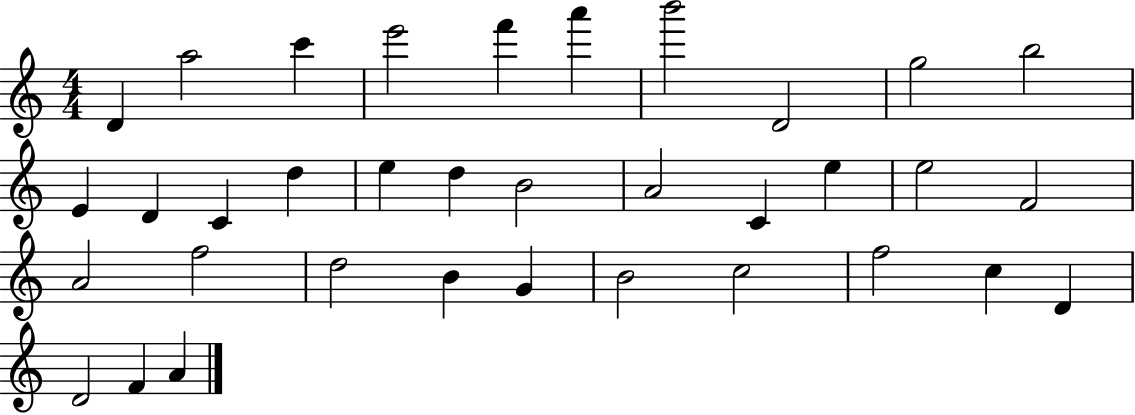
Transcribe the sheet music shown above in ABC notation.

X:1
T:
M:4/4
L:1/8
K:C
D2 a4 c'2 | e'4 f'2 a'2 | b'4 D4 | g4 b4 |
E2 D2 C2 d2 | e2 d2 B4 | A4 C2 e2 | e4 F4 |
A4 f4 | d4 B2 G2 | B4 c4 | f4 c2 D2 |
D4 F2 A2 |]